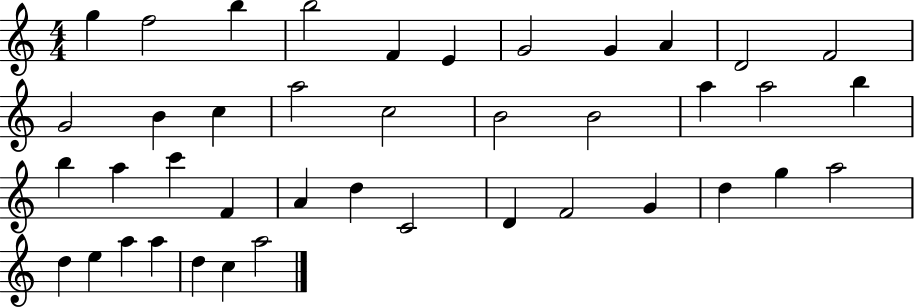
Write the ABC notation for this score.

X:1
T:
M:4/4
L:1/8
K:C
g2 f4 b2 | b4 F2 E2 | G4 G2 A2 | D4 F4 |
G4 B2 c2 | a4 c4 | B4 B4 | a2 a4 b2 |
b2 a2 c'2 F2 | A2 d2 C4 | D2 F4 G2 | d2 g2 a4 |
d2 e2 a2 a2 | d2 c2 a4 |]